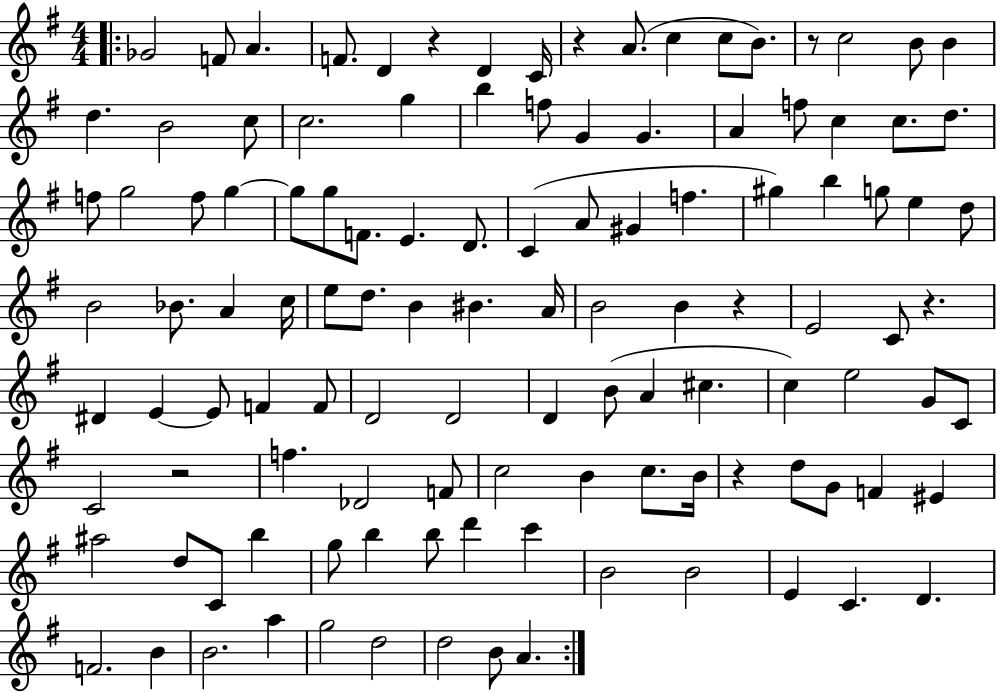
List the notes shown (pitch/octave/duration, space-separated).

Gb4/h F4/e A4/q. F4/e. D4/q R/q D4/q C4/s R/q A4/e. C5/q C5/e B4/e. R/e C5/h B4/e B4/q D5/q. B4/h C5/e C5/h. G5/q B5/q F5/e G4/q G4/q. A4/q F5/e C5/q C5/e. D5/e. F5/e G5/h F5/e G5/q G5/e G5/e F4/e. E4/q. D4/e. C4/q A4/e G#4/q F5/q. G#5/q B5/q G5/e E5/q D5/e B4/h Bb4/e. A4/q C5/s E5/e D5/e. B4/q B#4/q. A4/s B4/h B4/q R/q E4/h C4/e R/q. D#4/q E4/q E4/e F4/q F4/e D4/h D4/h D4/q B4/e A4/q C#5/q. C5/q E5/h G4/e C4/e C4/h R/h F5/q. Db4/h F4/e C5/h B4/q C5/e. B4/s R/q D5/e G4/e F4/q E#4/q A#5/h D5/e C4/e B5/q G5/e B5/q B5/e D6/q C6/q B4/h B4/h E4/q C4/q. D4/q. F4/h. B4/q B4/h. A5/q G5/h D5/h D5/h B4/e A4/q.